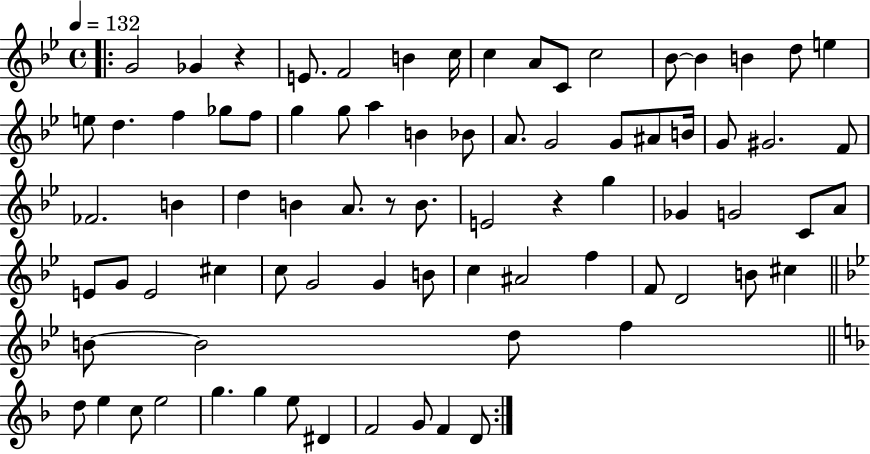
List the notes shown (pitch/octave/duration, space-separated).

G4/h Gb4/q R/q E4/e. F4/h B4/q C5/s C5/q A4/e C4/e C5/h Bb4/e Bb4/q B4/q D5/e E5/q E5/e D5/q. F5/q Gb5/e F5/e G5/q G5/e A5/q B4/q Bb4/e A4/e. G4/h G4/e A#4/e B4/s G4/e G#4/h. F4/e Fb4/h. B4/q D5/q B4/q A4/e. R/e B4/e. E4/h R/q G5/q Gb4/q G4/h C4/e A4/e E4/e G4/e E4/h C#5/q C5/e G4/h G4/q B4/e C5/q A#4/h F5/q F4/e D4/h B4/e C#5/q B4/e B4/h D5/e F5/q D5/e E5/q C5/e E5/h G5/q. G5/q E5/e D#4/q F4/h G4/e F4/q D4/e